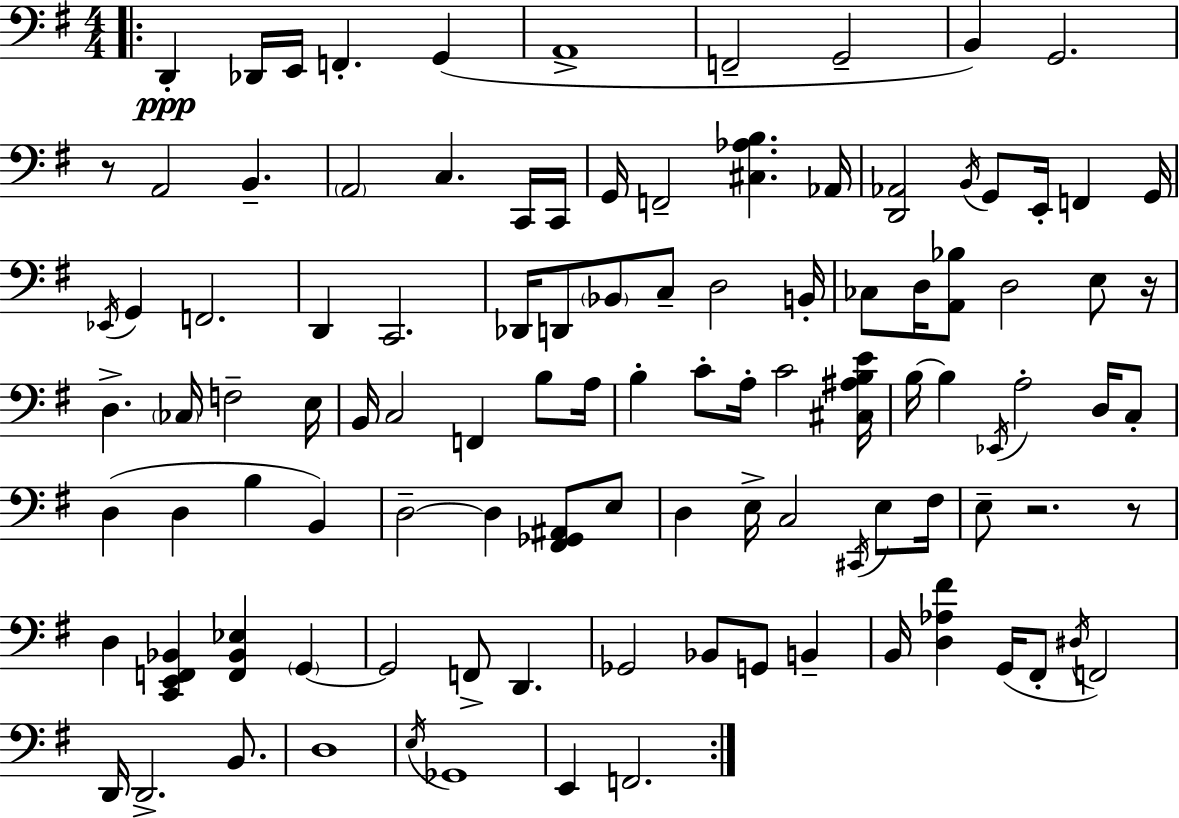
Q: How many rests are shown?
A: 4